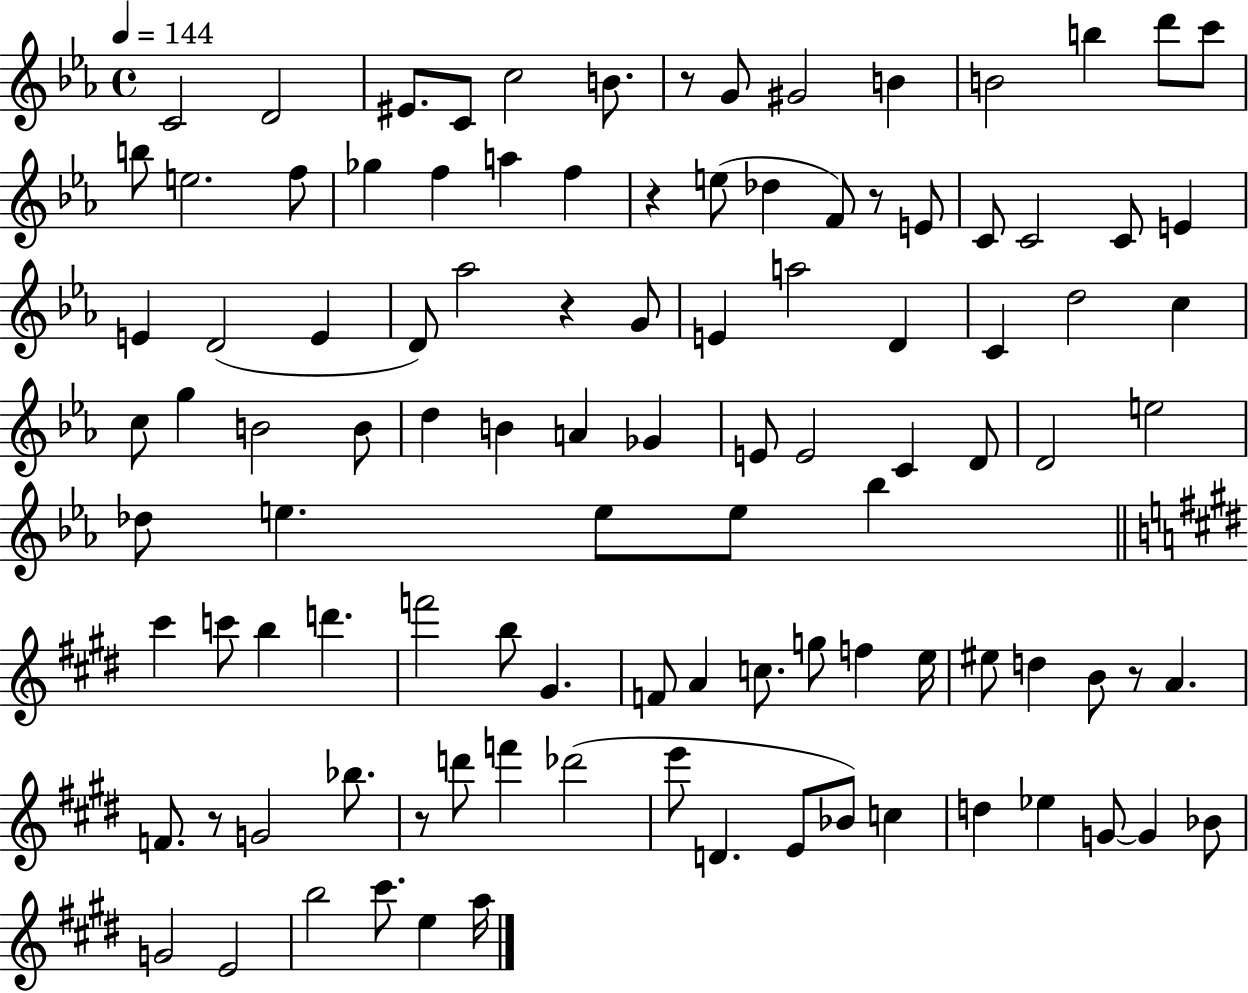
X:1
T:
M:C
L:1/8
Q:1/4=144
K:Eb
C4 D4 | ^E3/2 C c4 =B3/2 | z G ^G4 =B2 | =B4 =b2 d' c' |
=b =e6 f | _g2 f2 =a2 f2 | z2 (=e _d2 F) z =E | C C4 C =E2 |
=E2 (D4 =E2 | D) a4 z2 G | =E2 =a4 D2 | C2 d4 c2 |
c g2 =B4 =B | d2 =B2 =A2 _G2 | =E =E4 C2 D | D4 =e4 |
_d =e3 =e =e b2 ||
K:E
c'2 =c' b2 =d'3 | =f'4 b G3 | =F A2 =c3/2 =g =f2 e/2 | ^e =d2 B z A3 |
=F3/2 z =G4 _b3/2 | z =d' =f'2 (_d'4 | e' =D3 E _B) =c2 | =d2 _e2 =G- =G2 _B |
=G4 E4 | b4 c'3/2 e2 a/2 |]